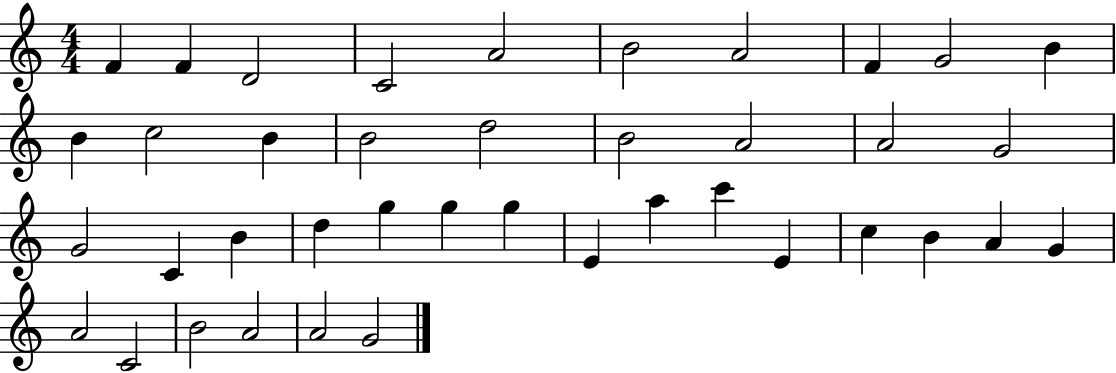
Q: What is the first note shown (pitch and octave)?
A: F4